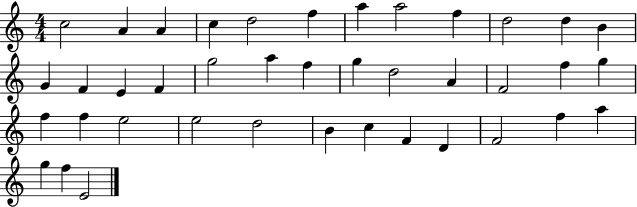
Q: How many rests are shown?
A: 0